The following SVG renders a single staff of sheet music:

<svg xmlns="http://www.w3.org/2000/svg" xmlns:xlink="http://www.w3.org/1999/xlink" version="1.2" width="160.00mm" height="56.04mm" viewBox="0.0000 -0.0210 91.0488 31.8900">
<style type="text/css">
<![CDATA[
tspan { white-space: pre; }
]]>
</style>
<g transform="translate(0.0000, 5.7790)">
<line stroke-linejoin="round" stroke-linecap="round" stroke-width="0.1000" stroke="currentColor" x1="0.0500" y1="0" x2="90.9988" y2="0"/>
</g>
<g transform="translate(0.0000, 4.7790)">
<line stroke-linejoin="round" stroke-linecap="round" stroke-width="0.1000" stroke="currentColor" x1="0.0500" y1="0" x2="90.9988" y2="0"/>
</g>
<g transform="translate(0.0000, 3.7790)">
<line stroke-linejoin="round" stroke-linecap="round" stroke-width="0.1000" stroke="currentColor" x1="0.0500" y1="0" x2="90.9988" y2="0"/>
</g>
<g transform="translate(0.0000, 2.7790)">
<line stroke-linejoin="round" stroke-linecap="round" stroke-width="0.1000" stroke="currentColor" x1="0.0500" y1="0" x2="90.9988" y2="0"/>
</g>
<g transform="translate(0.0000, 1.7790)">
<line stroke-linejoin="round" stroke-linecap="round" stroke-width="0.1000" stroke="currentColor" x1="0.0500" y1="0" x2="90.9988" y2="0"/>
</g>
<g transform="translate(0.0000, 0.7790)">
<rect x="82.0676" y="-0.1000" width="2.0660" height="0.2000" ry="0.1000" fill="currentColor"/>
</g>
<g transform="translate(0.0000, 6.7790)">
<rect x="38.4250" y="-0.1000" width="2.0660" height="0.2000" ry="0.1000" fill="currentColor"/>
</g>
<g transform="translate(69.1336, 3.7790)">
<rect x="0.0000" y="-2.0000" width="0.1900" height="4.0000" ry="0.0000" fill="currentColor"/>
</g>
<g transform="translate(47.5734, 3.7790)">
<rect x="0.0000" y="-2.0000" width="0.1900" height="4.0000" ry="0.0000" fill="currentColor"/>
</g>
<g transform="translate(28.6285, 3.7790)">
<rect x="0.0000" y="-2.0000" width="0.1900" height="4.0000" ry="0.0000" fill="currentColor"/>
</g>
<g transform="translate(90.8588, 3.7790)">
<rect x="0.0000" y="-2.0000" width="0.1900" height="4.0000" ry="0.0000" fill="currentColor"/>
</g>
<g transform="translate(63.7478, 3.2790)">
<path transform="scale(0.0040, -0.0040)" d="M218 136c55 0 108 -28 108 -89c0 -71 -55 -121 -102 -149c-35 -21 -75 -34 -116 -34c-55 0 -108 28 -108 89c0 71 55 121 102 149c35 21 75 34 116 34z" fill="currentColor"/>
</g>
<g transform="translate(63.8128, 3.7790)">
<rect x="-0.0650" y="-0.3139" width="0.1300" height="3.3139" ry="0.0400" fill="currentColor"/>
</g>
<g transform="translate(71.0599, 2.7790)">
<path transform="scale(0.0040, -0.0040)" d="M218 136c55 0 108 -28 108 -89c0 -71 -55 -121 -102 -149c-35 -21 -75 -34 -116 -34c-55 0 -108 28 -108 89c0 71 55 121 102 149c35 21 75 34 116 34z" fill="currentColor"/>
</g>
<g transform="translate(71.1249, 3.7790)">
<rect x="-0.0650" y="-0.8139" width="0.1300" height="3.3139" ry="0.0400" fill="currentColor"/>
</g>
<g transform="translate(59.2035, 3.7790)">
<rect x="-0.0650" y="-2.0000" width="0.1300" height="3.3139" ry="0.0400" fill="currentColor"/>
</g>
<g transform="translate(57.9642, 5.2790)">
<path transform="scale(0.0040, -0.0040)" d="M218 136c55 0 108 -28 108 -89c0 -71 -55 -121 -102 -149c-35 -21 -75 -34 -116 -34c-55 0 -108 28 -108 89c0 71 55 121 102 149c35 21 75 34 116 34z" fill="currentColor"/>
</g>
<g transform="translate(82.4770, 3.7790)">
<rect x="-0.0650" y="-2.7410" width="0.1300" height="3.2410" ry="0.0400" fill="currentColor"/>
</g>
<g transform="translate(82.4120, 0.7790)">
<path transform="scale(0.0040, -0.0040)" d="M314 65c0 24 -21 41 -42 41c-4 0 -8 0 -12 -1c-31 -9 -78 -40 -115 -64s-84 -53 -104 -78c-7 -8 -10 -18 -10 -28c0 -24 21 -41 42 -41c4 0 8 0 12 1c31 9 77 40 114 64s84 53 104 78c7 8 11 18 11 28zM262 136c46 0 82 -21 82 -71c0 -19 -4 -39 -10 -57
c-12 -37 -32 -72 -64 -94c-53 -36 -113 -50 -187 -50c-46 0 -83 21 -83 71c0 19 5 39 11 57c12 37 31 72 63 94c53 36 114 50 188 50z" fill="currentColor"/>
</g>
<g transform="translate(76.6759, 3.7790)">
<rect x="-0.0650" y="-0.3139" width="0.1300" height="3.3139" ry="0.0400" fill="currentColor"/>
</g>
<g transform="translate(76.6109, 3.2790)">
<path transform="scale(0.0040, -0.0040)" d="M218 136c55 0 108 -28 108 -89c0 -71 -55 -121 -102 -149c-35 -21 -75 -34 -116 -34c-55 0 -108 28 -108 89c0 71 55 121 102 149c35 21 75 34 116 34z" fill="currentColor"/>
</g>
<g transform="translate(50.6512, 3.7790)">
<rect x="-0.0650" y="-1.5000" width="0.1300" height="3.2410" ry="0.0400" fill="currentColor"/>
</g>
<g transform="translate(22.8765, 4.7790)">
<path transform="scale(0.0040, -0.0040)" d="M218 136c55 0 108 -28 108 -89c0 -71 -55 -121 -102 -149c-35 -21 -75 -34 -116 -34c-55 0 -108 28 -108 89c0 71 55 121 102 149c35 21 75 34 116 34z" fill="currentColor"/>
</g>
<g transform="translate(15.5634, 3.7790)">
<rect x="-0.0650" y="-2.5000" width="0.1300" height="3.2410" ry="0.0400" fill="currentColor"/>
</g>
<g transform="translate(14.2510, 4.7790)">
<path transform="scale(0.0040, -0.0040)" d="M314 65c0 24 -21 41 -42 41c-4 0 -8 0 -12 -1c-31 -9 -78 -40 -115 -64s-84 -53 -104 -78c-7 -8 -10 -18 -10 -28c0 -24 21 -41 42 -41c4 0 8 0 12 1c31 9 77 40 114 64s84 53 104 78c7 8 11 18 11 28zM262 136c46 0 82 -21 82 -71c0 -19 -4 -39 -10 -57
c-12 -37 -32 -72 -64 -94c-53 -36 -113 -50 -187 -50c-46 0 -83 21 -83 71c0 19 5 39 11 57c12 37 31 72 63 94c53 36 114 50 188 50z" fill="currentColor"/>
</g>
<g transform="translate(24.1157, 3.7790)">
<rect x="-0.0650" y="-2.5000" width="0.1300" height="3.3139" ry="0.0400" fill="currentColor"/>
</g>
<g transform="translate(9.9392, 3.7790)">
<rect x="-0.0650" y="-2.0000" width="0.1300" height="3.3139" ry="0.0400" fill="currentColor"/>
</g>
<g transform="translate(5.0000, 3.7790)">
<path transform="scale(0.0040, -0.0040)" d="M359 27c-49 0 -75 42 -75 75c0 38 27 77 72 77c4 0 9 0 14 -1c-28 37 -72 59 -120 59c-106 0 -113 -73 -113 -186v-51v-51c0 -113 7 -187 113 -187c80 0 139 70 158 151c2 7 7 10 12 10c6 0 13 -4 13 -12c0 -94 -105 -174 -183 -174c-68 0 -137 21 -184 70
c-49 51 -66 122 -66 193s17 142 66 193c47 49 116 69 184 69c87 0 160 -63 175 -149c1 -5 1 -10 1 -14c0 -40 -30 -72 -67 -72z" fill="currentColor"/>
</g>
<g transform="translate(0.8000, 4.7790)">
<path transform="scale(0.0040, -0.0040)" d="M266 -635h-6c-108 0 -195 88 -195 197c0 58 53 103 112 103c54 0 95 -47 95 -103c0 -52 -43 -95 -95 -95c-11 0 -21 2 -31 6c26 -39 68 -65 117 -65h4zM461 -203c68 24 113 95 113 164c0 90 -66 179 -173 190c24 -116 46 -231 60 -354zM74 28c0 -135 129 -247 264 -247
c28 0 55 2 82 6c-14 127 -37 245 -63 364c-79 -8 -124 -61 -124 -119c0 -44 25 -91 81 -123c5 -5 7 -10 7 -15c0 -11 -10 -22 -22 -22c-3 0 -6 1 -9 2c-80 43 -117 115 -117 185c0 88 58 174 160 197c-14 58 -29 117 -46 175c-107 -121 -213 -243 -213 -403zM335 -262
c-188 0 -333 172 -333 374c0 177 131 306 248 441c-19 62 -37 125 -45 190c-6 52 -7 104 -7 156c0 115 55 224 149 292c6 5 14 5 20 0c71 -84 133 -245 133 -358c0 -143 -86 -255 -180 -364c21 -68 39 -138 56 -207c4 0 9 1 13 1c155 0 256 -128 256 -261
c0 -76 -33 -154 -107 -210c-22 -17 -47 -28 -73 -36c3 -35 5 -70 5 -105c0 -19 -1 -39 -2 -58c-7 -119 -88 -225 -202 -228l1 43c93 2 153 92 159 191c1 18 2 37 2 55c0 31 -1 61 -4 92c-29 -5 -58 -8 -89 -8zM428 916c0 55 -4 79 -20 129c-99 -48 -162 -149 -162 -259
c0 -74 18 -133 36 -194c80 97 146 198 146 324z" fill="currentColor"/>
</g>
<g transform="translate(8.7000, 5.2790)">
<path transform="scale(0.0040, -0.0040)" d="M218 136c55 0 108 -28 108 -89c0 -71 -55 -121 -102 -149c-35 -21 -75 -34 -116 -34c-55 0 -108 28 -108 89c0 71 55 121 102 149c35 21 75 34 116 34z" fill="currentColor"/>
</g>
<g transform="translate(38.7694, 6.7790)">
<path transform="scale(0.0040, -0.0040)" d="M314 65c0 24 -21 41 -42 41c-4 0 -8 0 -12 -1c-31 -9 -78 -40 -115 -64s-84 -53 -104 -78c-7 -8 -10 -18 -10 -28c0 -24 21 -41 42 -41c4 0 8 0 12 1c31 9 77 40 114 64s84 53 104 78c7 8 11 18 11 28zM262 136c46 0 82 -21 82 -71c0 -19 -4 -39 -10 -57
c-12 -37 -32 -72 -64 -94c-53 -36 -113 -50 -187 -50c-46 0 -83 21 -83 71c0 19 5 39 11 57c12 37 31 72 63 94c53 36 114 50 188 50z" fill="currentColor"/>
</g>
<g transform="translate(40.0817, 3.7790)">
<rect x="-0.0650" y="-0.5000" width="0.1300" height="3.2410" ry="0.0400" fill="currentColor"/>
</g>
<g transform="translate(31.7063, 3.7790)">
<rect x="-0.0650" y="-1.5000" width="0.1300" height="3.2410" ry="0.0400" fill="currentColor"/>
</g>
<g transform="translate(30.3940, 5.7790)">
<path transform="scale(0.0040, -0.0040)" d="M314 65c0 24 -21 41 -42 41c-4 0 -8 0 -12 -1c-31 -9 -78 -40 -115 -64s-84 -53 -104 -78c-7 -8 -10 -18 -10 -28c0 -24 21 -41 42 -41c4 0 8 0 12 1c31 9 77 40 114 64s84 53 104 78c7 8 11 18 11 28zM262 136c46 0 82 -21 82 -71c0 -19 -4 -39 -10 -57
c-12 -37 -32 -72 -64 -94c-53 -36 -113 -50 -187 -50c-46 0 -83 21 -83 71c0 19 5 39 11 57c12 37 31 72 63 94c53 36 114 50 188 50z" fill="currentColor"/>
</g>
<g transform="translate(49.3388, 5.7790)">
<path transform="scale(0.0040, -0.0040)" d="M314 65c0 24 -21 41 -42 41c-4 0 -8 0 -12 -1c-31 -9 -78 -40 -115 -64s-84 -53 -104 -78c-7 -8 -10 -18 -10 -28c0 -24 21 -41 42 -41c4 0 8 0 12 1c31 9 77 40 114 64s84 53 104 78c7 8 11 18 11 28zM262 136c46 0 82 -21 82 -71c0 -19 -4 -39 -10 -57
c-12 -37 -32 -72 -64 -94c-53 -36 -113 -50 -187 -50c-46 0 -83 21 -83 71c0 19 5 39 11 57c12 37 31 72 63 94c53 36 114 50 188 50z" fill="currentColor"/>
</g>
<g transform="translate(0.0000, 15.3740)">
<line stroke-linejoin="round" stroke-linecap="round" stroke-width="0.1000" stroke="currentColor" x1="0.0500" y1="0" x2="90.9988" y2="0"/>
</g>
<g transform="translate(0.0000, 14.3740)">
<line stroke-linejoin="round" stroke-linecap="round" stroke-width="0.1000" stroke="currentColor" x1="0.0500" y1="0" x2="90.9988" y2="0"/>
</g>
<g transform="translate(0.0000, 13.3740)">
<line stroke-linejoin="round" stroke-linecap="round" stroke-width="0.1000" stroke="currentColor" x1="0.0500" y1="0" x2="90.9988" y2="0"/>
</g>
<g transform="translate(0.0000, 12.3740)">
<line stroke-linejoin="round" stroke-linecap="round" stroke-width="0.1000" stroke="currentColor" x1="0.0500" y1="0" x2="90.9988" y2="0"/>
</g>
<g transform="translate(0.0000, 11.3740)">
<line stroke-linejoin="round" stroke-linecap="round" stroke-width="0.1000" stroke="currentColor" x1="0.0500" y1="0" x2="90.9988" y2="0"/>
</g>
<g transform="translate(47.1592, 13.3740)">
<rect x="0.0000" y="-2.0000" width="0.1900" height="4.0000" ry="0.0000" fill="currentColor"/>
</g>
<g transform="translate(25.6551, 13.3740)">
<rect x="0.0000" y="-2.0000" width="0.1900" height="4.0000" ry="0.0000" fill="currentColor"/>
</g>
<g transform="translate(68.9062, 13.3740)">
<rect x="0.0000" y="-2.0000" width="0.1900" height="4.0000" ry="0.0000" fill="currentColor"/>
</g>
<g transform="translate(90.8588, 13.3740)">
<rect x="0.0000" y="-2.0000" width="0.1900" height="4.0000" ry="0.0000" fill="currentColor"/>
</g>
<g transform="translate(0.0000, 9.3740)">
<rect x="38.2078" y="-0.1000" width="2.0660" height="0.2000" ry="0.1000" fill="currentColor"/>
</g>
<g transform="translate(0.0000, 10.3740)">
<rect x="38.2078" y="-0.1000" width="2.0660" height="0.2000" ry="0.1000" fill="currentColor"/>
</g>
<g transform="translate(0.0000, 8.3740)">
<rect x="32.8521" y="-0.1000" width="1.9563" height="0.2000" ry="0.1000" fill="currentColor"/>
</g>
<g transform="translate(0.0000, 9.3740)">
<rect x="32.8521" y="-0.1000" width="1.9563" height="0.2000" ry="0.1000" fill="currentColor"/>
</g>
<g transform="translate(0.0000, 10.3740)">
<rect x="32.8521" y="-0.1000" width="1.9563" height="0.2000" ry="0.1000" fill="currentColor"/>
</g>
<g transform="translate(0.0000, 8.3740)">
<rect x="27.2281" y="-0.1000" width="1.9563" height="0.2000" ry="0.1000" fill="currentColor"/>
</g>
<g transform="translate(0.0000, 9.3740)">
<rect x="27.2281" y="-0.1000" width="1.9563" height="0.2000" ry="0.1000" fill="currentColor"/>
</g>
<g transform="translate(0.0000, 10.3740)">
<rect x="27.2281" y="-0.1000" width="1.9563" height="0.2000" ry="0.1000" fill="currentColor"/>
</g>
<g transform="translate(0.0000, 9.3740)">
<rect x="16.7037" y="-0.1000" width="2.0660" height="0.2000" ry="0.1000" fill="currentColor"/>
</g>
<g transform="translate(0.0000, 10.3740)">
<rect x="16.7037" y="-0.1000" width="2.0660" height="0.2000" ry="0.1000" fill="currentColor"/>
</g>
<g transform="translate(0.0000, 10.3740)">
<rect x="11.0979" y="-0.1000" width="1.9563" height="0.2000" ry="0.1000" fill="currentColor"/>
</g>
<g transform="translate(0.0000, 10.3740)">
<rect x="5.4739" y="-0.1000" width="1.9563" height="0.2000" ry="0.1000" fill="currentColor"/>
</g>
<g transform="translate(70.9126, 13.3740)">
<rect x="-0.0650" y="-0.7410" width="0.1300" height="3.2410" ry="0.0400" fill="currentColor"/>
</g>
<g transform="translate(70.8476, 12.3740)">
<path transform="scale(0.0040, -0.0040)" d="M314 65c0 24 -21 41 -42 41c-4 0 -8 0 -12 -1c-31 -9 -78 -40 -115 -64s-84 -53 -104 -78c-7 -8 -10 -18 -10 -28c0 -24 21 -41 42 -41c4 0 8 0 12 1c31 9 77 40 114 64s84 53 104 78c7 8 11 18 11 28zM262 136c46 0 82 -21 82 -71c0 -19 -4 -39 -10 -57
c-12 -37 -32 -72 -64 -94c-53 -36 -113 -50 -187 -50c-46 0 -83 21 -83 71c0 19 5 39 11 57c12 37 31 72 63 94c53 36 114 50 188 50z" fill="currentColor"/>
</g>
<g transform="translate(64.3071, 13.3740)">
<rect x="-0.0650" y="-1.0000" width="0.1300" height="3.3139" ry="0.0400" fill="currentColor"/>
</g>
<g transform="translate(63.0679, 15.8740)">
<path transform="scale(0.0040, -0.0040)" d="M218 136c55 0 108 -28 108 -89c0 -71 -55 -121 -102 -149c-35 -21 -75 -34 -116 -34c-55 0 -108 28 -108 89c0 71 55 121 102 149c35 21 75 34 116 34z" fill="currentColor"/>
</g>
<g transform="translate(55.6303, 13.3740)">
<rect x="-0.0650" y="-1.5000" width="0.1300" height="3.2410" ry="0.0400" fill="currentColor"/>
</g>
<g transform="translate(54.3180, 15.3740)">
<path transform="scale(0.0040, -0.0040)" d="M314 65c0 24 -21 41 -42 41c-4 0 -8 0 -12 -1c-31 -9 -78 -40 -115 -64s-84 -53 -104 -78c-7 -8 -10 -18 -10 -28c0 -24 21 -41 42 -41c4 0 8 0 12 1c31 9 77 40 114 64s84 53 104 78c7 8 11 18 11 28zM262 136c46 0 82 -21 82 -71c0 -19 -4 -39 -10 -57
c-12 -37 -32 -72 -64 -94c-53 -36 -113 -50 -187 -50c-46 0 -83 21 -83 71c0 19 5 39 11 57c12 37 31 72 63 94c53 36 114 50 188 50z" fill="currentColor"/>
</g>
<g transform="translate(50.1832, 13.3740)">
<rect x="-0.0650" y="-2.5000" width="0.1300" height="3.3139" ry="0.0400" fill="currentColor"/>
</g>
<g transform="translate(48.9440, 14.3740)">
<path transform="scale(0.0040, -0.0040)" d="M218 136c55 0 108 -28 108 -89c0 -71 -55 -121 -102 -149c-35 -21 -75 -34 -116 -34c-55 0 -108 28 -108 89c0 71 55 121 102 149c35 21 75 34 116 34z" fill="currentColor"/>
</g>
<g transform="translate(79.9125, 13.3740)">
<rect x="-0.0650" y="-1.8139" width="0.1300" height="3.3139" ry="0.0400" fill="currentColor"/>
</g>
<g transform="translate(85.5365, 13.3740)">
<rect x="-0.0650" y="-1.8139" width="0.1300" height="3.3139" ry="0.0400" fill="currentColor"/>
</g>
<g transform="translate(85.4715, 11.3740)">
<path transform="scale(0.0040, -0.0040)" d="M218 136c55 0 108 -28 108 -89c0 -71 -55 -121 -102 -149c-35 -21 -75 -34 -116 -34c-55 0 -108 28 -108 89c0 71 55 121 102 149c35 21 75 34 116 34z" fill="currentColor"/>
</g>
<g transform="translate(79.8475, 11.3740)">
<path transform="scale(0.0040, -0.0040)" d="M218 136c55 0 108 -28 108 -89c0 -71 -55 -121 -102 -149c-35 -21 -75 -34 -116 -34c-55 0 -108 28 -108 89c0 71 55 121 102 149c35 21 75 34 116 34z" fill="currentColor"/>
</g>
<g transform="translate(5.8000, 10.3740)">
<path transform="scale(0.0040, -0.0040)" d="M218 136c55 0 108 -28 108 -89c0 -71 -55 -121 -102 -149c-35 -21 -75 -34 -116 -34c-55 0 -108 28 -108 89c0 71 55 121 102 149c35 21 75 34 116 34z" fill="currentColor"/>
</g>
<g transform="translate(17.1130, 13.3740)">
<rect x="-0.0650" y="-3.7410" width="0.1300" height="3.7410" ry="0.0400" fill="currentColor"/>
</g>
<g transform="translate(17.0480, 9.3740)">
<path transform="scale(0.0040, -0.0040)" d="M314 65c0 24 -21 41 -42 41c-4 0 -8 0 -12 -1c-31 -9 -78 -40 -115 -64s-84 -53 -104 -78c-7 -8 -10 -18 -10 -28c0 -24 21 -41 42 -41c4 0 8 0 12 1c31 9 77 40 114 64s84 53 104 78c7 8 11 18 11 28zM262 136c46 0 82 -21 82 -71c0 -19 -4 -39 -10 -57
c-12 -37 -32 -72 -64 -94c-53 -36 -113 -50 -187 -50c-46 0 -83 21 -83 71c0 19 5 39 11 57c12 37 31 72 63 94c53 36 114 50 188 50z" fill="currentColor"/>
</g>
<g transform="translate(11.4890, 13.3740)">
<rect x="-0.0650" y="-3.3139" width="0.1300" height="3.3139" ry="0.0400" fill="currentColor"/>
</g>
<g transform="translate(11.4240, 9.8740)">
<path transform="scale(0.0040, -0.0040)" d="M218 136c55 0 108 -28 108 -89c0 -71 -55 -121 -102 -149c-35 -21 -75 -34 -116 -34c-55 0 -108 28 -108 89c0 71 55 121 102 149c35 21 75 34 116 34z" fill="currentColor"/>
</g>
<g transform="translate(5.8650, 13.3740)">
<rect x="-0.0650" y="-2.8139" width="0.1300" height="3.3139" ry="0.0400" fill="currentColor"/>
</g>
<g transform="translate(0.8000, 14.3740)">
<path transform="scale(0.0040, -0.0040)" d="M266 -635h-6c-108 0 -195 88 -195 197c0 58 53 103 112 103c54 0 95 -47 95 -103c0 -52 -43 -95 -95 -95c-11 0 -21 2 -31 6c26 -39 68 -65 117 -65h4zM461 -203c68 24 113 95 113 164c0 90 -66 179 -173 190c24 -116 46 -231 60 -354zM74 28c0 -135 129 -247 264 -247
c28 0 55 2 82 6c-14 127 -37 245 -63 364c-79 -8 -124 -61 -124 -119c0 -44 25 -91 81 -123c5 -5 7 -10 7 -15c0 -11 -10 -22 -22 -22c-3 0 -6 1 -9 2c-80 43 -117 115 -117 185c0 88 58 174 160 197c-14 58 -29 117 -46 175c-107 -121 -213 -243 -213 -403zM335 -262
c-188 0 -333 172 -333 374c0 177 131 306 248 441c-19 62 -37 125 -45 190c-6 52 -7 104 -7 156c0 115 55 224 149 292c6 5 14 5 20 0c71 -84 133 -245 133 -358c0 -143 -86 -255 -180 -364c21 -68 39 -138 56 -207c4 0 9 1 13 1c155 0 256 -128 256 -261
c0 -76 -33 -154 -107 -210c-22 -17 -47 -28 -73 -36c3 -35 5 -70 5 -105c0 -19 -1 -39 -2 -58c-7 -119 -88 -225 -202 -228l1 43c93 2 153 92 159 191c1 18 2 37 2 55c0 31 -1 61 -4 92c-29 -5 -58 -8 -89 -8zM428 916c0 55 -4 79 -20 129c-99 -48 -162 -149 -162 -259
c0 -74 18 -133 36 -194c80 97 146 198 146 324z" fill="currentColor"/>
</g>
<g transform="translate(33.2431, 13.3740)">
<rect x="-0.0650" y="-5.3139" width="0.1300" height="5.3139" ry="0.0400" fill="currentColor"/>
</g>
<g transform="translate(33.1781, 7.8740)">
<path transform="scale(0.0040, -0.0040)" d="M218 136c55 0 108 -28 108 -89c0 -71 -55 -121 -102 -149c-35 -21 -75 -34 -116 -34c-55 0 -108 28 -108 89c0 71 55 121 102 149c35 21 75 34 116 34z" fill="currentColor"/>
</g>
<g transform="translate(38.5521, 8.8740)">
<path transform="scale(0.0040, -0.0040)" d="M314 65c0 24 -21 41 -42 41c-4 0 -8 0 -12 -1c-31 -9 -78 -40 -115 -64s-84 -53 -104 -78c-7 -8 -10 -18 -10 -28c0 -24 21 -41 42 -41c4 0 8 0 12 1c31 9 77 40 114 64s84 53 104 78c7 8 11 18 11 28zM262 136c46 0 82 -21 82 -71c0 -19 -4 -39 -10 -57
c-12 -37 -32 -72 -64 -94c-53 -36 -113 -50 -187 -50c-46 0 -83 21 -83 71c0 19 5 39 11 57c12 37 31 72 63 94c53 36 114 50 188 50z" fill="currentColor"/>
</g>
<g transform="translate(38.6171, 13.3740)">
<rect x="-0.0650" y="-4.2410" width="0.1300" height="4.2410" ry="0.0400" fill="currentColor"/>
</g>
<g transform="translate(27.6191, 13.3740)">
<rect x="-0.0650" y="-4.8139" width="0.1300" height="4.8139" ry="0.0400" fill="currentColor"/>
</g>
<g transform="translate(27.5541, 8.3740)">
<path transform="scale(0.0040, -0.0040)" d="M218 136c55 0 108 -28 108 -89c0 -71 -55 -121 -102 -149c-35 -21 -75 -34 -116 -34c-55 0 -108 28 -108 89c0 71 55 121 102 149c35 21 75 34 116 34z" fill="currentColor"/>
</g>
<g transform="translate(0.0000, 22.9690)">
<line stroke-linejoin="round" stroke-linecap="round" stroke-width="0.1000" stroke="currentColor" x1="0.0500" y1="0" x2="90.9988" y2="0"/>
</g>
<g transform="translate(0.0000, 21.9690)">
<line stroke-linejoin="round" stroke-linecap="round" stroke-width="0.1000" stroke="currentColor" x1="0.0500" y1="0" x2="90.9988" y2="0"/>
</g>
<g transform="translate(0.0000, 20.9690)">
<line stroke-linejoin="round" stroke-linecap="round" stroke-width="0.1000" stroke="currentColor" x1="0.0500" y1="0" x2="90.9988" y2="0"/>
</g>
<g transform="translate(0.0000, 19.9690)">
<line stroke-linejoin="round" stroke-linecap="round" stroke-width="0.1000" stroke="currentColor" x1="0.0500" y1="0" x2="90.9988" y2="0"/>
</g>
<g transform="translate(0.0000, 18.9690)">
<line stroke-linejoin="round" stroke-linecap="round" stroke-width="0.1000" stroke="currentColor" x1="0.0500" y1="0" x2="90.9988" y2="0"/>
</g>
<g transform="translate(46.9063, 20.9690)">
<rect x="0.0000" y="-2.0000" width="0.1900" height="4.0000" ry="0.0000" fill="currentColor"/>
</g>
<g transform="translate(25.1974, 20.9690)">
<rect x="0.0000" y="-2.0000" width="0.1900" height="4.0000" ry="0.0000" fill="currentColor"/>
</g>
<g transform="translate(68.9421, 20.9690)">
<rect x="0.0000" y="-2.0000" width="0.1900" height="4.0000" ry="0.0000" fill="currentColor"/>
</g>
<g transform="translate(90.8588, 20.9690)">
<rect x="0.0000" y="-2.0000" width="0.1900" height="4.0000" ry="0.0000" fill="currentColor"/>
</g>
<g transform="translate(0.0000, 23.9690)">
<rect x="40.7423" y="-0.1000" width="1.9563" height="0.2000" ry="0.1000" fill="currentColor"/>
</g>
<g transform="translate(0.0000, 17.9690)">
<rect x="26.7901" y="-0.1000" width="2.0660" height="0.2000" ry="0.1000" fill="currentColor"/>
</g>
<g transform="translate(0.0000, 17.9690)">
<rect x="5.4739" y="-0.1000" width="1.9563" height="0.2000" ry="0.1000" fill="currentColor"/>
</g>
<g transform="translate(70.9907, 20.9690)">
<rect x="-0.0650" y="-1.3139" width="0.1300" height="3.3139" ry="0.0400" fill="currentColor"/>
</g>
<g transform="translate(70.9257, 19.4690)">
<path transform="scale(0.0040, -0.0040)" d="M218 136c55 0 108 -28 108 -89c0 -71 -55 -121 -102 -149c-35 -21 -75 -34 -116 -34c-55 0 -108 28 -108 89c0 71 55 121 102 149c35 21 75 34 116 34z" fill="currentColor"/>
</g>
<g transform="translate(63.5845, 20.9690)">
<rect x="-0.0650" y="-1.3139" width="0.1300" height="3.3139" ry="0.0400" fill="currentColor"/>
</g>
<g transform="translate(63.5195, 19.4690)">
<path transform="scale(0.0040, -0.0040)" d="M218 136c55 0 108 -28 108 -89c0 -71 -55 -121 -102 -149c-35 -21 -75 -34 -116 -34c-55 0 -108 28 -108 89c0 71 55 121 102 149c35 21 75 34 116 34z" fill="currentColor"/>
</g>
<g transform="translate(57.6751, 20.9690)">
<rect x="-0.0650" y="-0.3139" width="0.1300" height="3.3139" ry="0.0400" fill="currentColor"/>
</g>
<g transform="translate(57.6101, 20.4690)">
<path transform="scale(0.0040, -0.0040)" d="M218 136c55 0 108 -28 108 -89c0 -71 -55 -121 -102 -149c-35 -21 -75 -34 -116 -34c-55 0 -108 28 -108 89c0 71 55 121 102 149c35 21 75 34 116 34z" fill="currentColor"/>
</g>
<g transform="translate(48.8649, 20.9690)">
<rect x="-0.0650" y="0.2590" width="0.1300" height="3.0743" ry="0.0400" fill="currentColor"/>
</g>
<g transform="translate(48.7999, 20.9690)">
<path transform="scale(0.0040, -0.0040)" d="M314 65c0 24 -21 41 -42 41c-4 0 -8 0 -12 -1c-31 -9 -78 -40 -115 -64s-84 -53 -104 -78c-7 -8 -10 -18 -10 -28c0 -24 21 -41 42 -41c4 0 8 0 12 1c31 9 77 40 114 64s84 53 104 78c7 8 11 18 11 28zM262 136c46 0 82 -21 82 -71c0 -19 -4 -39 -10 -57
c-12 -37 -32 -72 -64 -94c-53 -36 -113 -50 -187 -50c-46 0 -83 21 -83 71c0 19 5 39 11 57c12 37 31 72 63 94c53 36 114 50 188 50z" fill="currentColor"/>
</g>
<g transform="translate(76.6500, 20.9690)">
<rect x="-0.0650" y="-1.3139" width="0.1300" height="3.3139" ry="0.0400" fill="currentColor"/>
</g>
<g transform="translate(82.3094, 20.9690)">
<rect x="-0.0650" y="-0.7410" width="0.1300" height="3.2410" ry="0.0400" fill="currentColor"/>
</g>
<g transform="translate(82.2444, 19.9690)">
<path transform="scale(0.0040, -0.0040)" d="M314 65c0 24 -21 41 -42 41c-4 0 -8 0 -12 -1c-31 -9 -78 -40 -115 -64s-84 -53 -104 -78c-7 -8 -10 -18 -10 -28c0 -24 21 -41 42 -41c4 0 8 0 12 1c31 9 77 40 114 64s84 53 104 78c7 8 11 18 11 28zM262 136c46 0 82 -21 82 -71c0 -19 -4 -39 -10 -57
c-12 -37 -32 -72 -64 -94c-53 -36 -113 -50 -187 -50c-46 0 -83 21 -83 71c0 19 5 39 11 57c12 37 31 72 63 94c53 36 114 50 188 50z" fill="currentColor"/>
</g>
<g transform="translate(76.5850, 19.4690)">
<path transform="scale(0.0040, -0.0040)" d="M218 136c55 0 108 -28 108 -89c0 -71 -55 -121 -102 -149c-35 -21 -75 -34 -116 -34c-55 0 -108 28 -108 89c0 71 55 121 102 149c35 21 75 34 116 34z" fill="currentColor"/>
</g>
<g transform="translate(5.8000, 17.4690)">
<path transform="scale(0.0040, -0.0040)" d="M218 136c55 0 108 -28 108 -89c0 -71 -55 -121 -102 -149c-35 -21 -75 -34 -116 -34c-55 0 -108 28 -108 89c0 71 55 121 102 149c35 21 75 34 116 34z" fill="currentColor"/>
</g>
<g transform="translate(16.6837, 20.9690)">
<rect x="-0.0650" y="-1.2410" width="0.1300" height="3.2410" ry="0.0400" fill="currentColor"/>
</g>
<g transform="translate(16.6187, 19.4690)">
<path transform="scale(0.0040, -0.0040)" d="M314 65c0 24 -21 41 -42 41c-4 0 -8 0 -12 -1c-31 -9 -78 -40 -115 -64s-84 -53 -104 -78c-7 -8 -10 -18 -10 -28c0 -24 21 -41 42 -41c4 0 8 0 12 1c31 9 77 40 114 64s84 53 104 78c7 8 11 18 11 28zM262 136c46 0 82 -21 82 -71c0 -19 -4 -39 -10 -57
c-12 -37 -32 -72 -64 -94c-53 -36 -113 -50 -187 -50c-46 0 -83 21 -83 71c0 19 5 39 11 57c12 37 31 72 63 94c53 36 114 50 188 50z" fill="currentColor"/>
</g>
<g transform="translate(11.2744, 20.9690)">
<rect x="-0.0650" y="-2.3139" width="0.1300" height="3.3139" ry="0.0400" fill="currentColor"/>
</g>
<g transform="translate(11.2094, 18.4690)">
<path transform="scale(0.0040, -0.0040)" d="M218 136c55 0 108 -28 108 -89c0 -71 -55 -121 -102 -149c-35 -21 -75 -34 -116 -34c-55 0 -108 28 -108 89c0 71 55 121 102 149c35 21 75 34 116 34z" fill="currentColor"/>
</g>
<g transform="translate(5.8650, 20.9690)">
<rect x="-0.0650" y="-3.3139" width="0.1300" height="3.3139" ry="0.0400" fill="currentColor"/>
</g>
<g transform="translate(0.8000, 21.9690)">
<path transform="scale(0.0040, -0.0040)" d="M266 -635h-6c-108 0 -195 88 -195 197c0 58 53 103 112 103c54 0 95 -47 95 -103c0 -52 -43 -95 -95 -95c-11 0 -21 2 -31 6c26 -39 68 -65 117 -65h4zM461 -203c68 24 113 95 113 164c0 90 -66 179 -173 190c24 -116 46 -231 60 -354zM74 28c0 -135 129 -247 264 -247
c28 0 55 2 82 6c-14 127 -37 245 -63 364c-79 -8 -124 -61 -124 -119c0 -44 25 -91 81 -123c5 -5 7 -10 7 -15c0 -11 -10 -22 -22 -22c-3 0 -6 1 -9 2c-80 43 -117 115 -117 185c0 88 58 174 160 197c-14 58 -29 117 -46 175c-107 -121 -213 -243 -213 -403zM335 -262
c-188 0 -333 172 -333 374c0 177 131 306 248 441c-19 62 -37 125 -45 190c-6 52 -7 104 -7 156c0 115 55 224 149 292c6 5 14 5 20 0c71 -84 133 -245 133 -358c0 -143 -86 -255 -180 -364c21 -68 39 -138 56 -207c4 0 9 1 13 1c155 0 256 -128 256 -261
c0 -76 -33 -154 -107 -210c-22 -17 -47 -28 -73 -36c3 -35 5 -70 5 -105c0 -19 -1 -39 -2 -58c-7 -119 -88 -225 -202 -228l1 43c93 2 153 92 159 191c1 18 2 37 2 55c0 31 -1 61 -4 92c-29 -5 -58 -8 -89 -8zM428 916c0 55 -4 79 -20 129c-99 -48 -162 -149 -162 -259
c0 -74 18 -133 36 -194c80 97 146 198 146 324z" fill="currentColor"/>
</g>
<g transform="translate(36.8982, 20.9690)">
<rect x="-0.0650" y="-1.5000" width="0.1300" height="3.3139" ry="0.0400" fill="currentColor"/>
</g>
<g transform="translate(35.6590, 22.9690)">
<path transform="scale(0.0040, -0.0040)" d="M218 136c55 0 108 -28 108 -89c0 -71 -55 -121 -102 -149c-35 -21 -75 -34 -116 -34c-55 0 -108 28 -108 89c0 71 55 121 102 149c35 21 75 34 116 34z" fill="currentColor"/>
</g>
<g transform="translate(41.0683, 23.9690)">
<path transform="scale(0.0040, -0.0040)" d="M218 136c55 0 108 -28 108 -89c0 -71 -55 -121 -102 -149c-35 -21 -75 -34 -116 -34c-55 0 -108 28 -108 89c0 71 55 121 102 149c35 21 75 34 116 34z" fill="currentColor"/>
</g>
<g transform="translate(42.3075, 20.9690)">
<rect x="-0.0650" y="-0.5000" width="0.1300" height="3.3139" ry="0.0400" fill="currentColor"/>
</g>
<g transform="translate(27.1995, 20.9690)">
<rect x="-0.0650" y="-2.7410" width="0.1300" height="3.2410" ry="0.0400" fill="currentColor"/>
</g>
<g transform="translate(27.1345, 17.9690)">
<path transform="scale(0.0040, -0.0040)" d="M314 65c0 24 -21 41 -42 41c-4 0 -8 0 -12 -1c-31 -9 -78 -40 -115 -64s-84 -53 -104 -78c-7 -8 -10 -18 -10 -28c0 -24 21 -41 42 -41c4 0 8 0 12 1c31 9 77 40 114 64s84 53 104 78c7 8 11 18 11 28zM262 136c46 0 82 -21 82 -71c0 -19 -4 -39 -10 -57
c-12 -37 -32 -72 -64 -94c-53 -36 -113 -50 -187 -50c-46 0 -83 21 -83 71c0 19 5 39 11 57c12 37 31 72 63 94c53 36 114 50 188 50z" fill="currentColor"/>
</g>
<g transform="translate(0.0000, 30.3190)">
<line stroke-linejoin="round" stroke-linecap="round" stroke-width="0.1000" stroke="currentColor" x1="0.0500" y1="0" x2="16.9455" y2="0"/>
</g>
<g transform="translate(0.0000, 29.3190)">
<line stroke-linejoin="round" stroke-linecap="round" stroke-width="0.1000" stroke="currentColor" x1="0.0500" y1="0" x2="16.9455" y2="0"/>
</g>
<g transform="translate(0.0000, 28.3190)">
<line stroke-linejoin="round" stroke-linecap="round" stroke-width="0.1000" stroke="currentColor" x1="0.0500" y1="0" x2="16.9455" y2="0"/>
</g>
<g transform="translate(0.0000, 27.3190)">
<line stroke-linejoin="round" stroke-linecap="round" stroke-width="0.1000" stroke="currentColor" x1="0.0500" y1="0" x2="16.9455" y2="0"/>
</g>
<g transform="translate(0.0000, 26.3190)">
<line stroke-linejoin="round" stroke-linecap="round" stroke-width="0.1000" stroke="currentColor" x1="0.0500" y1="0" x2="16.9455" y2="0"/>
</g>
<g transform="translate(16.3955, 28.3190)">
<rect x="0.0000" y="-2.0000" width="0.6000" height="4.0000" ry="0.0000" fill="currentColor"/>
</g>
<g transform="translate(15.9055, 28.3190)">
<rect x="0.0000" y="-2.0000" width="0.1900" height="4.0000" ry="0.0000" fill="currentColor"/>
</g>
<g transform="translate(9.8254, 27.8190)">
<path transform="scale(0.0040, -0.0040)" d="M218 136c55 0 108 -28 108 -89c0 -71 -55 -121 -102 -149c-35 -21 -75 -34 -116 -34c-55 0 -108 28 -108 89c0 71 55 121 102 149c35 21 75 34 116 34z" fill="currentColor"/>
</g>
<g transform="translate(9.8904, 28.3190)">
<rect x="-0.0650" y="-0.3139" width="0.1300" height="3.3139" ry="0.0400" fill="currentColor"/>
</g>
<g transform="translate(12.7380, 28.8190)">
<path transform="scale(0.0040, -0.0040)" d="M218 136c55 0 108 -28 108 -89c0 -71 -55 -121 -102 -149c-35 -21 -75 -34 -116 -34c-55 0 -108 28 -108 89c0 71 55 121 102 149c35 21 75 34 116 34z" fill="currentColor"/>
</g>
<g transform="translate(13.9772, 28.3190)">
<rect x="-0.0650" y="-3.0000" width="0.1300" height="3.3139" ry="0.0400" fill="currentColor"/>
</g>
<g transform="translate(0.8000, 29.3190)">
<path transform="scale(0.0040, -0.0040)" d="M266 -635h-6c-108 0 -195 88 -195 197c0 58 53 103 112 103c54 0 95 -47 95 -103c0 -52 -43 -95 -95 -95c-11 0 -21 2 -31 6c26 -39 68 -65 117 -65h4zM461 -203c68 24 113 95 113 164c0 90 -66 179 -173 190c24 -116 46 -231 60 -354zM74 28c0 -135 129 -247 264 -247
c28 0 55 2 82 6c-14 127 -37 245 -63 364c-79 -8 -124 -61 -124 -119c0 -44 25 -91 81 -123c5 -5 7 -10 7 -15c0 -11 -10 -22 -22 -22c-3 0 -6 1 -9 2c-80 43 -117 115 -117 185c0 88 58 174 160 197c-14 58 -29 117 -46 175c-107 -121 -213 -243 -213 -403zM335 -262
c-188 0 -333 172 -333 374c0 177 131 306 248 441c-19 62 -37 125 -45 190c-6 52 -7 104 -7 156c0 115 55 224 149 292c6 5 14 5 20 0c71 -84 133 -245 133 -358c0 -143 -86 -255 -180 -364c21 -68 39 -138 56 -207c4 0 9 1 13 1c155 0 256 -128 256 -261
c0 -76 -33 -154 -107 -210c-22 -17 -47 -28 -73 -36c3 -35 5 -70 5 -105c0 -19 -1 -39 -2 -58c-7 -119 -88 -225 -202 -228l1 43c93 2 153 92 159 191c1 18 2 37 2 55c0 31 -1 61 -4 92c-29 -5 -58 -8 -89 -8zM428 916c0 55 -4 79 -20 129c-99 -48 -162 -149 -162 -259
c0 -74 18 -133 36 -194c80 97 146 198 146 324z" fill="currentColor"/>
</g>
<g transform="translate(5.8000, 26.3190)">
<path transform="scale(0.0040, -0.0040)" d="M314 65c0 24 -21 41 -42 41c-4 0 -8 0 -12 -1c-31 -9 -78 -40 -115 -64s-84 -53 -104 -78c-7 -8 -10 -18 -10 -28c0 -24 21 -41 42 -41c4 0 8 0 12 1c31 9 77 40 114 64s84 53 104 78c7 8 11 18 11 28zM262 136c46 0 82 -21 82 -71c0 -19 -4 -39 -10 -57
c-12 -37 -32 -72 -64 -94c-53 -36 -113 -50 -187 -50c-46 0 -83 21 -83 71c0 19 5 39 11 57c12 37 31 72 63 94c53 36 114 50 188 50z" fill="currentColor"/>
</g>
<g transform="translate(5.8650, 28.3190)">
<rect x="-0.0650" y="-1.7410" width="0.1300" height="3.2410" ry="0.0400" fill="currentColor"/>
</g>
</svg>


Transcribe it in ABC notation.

X:1
T:
M:C
L:1/8
K:C
F2 G4 G2 | E4 C4 | E4 F2 c2 | d2 c2 a4 |
a2 b2 c'4 | e'2 f'2 d'4 | G2 E4 D2 | d4 f2 f2 |
b2 g2 e4 | a4 E2 C2 | B4 c2 e2 | e2 e2 d4 |
f4 c2 A2 |]